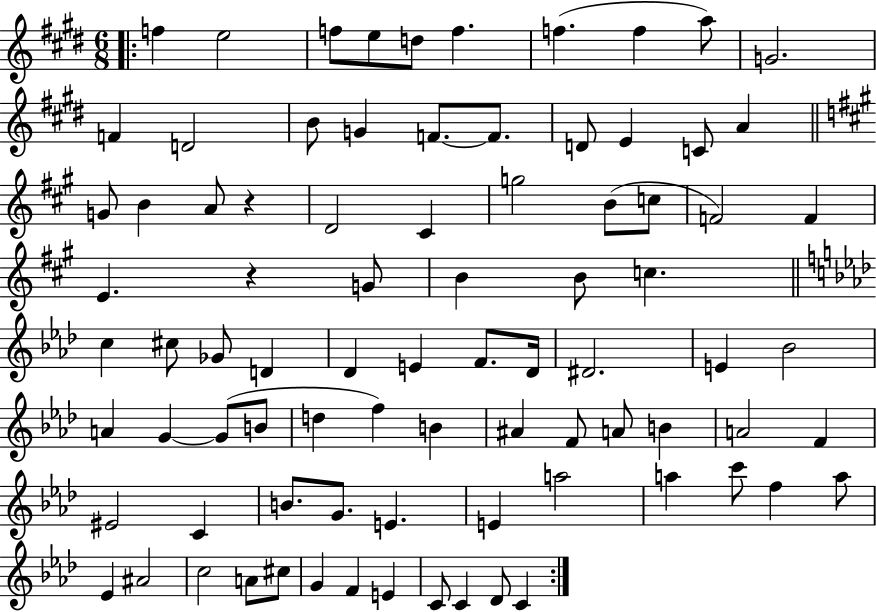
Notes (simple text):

F5/q E5/h F5/e E5/e D5/e F5/q. F5/q. F5/q A5/e G4/h. F4/q D4/h B4/e G4/q F4/e. F4/e. D4/e E4/q C4/e A4/q G4/e B4/q A4/e R/q D4/h C#4/q G5/h B4/e C5/e F4/h F4/q E4/q. R/q G4/e B4/q B4/e C5/q. C5/q C#5/e Gb4/e D4/q Db4/q E4/q F4/e. Db4/s D#4/h. E4/q Bb4/h A4/q G4/q G4/e B4/e D5/q F5/q B4/q A#4/q F4/e A4/e B4/q A4/h F4/q E#4/h C4/q B4/e. G4/e. E4/q. E4/q A5/h A5/q C6/e F5/q A5/e Eb4/q A#4/h C5/h A4/e C#5/e G4/q F4/q E4/q C4/e C4/q Db4/e C4/q